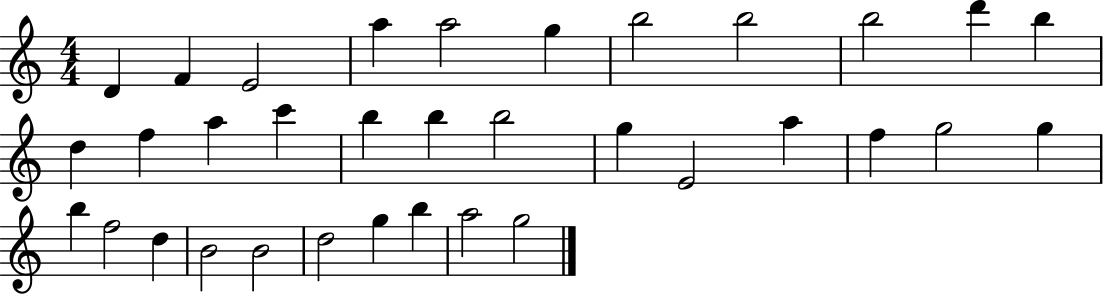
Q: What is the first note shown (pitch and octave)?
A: D4